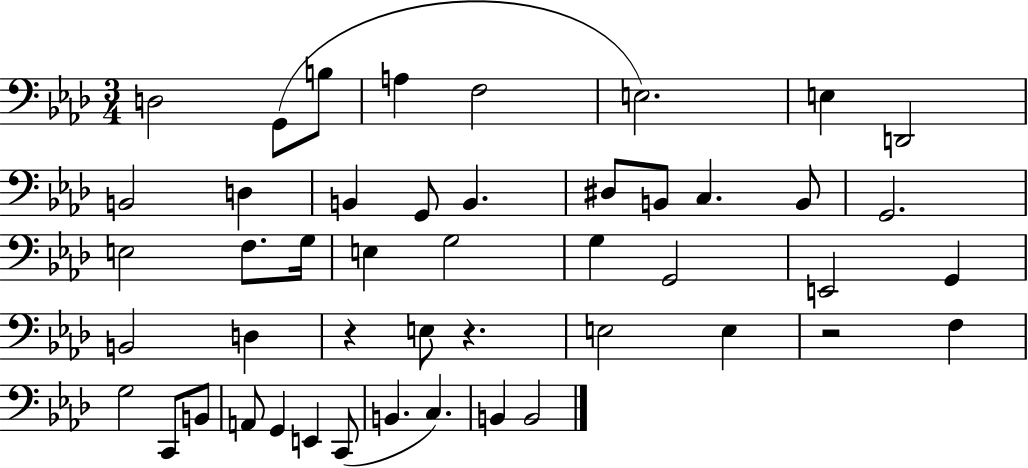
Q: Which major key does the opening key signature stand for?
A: Ab major